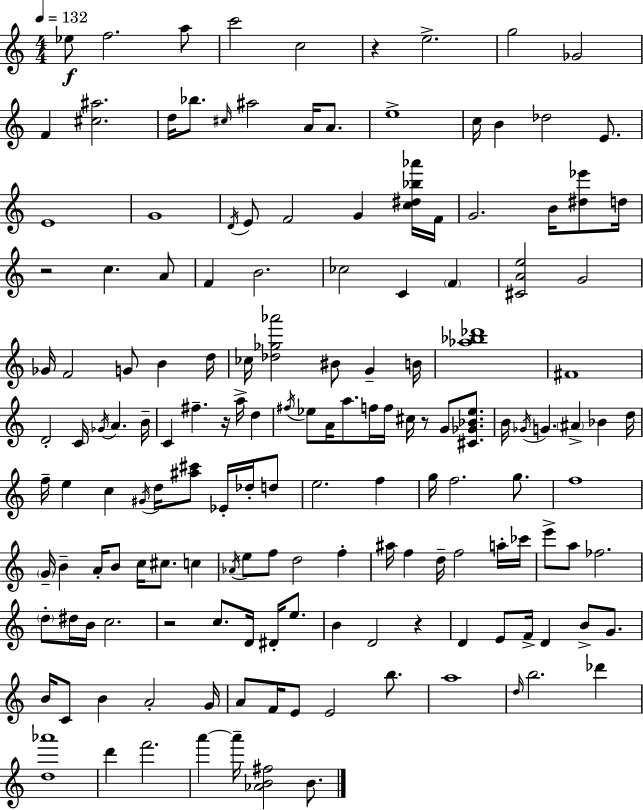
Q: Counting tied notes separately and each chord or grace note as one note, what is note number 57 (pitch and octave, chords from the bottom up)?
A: Gb4